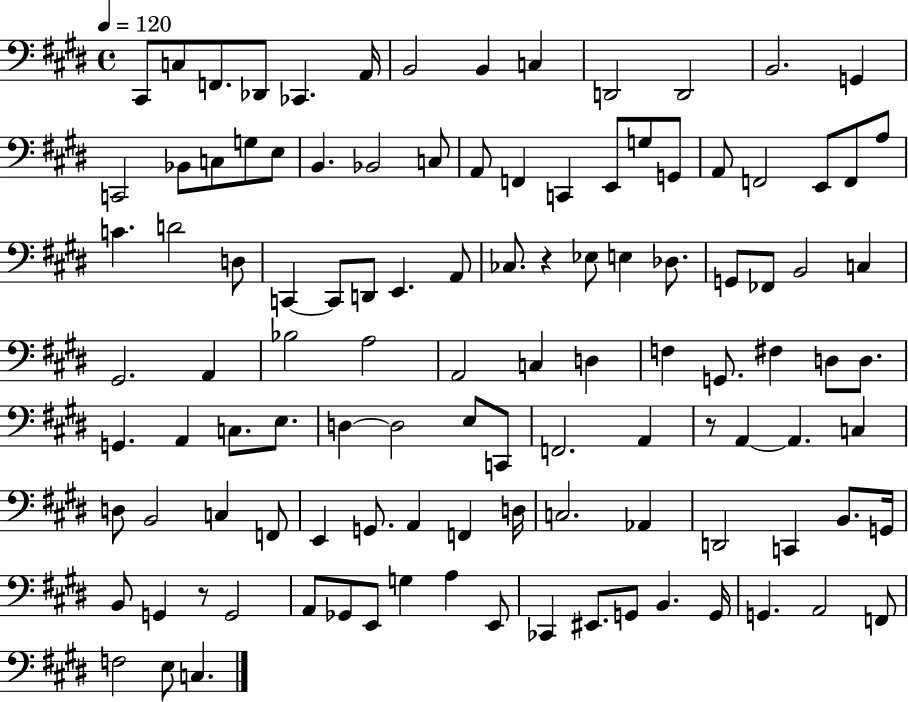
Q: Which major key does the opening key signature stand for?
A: E major